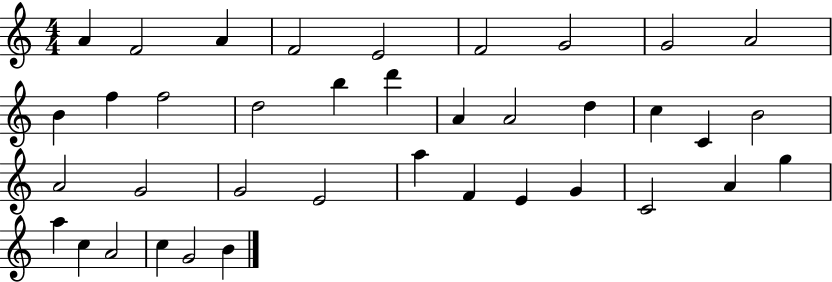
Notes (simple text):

A4/q F4/h A4/q F4/h E4/h F4/h G4/h G4/h A4/h B4/q F5/q F5/h D5/h B5/q D6/q A4/q A4/h D5/q C5/q C4/q B4/h A4/h G4/h G4/h E4/h A5/q F4/q E4/q G4/q C4/h A4/q G5/q A5/q C5/q A4/h C5/q G4/h B4/q